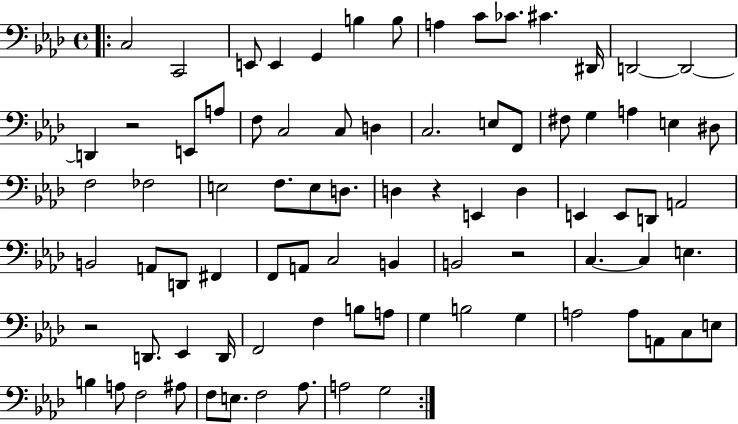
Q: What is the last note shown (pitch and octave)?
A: G3